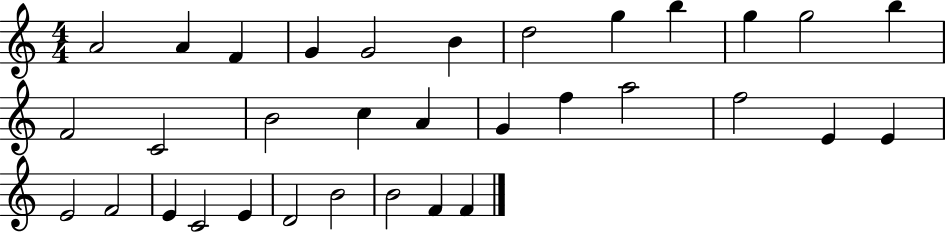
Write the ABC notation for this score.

X:1
T:
M:4/4
L:1/8
K:C
A4 A2 F2 | G2 G4 B2 | d4 g2 b2 | g2 g4 b2 |
F4 C4 | B4 c2 A2 | G2 f2 a4 | f4 E2 E2 |
E4 F4 | E2 C4 E2 | D4 B4 | B4 F2 F2 |]